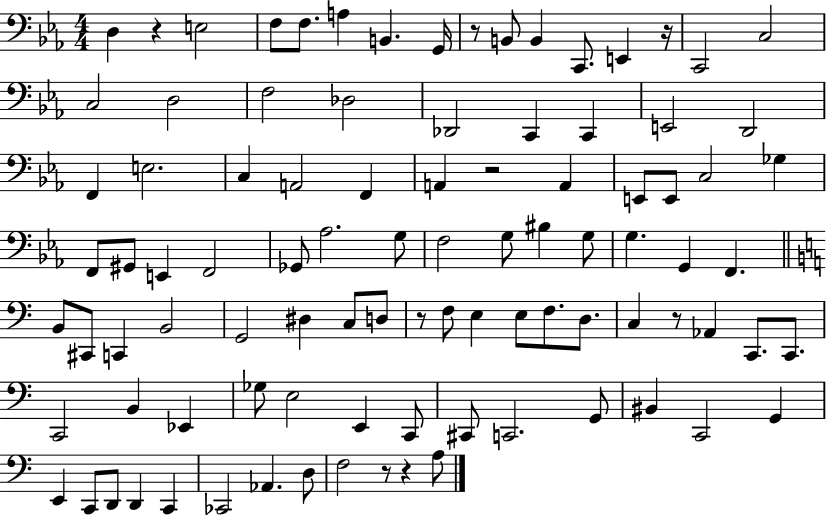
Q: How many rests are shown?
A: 8